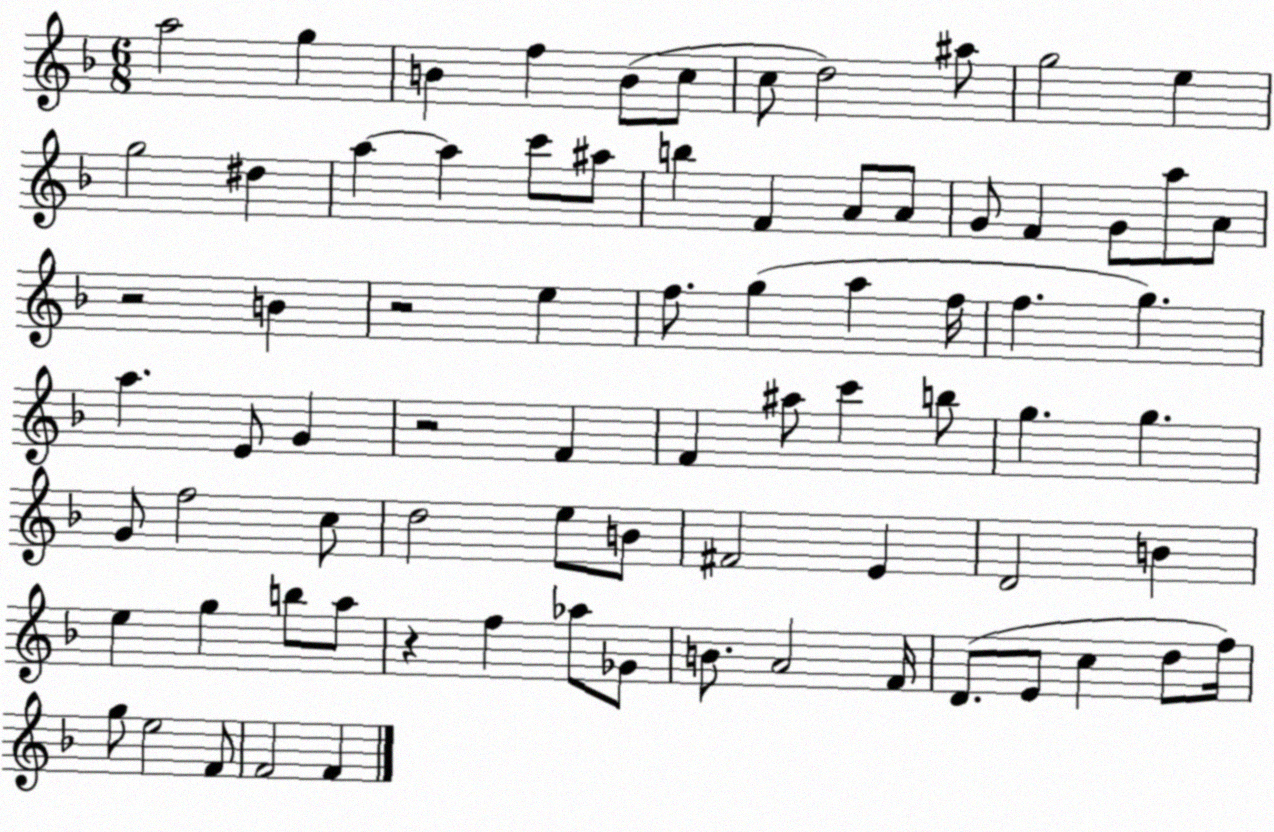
X:1
T:
M:6/8
L:1/8
K:F
a4 g2 | =B2 f2 (=B c | c d4) ^a | g4 e2 |
g4 ^d2 | a2- a2 c' ^a | =b2 F2 A A | G F2 G a A |
z4 =B2 | z4 e2 | f3/2 (g2 a2 f/2 | f3 g3) |
a3 E G2 | z4 F2 | F2 ^a c'2 =b | g3 g3 |
G f4 c | d4 e =B | ^F4 E2 | D4 =B2 |
e2 g2 =b a | z2 f2 _a _G | =B3/2 A4 F/2 | (D3/2 E c2 d f/2) |
g e4 F | F4 F2 |]